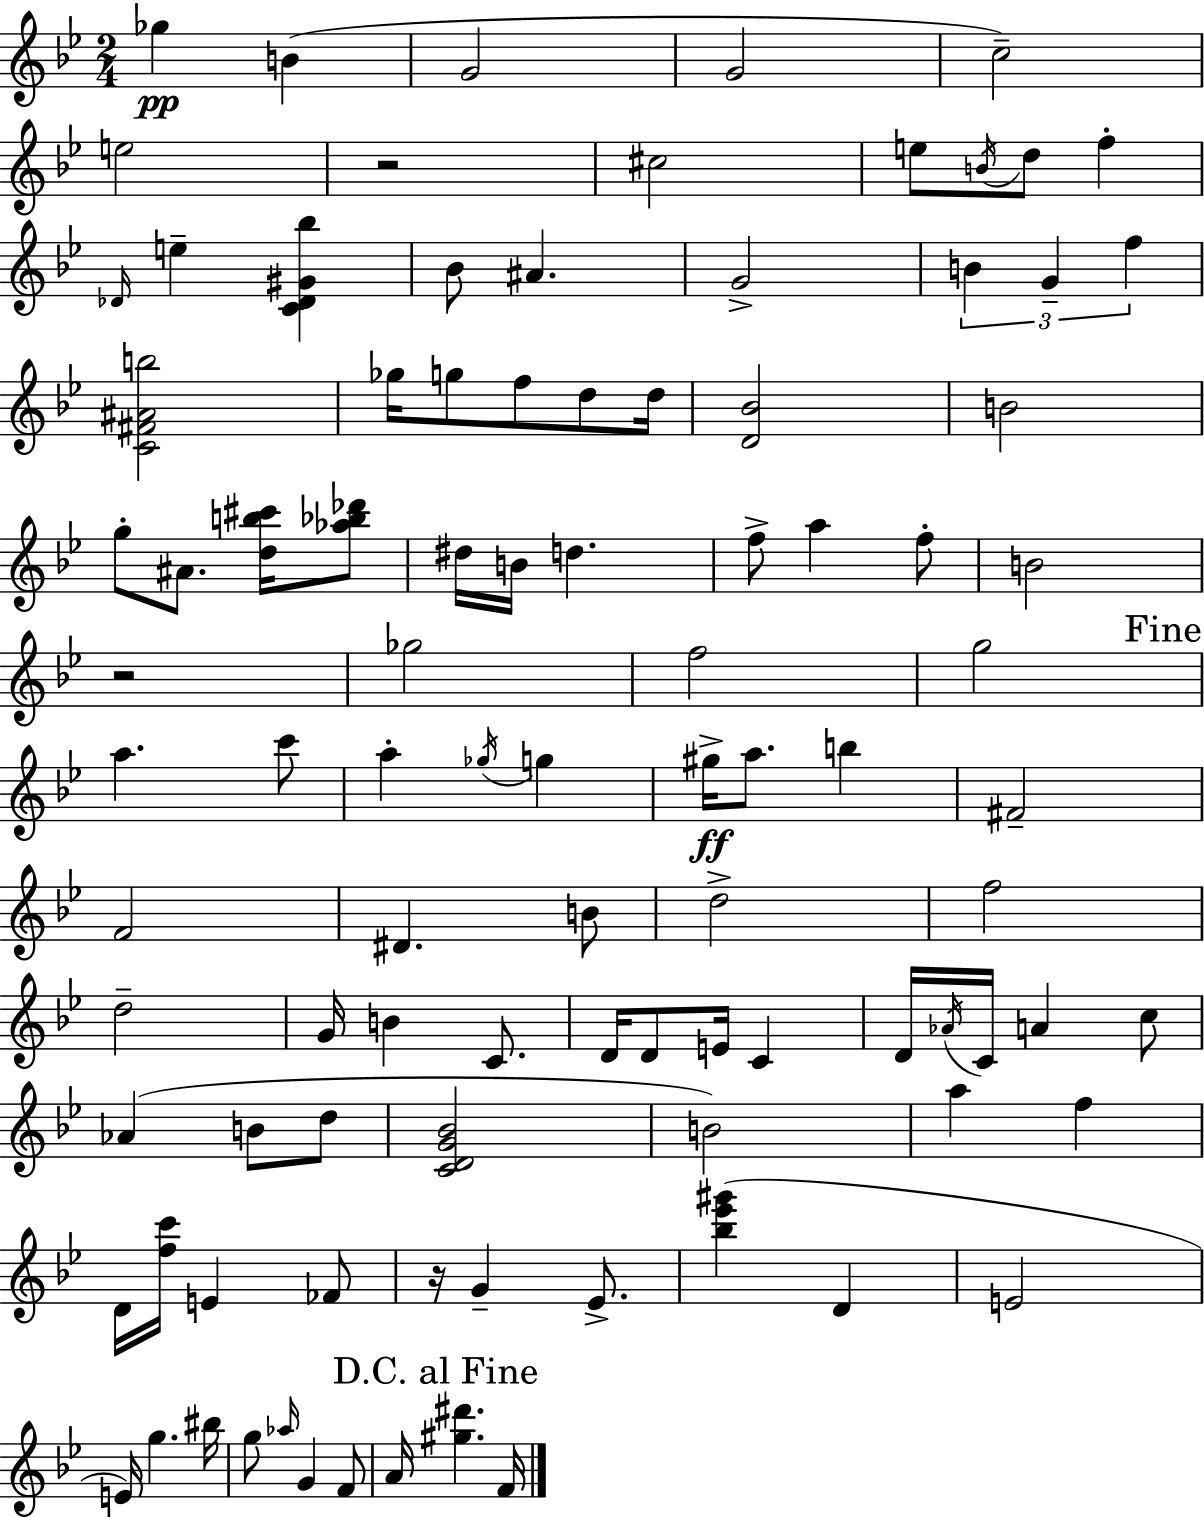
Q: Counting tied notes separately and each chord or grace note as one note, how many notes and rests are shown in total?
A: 98